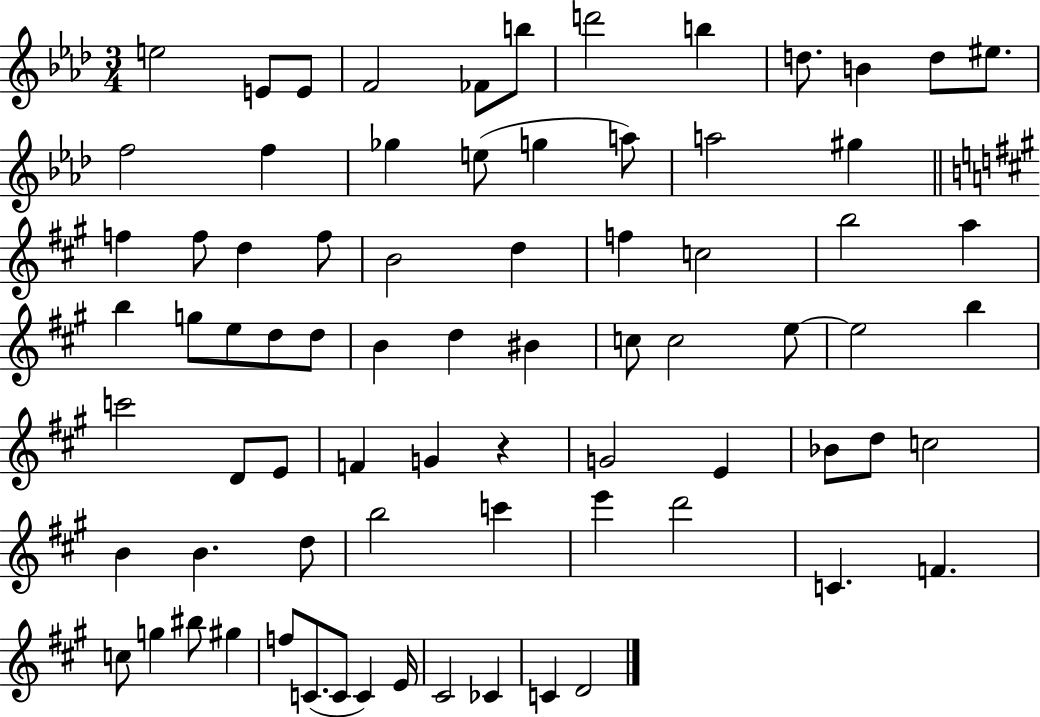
E5/h E4/e E4/e F4/h Fb4/e B5/e D6/h B5/q D5/e. B4/q D5/e E#5/e. F5/h F5/q Gb5/q E5/e G5/q A5/e A5/h G#5/q F5/q F5/e D5/q F5/e B4/h D5/q F5/q C5/h B5/h A5/q B5/q G5/e E5/e D5/e D5/e B4/q D5/q B#4/q C5/e C5/h E5/e E5/h B5/q C6/h D4/e E4/e F4/q G4/q R/q G4/h E4/q Bb4/e D5/e C5/h B4/q B4/q. D5/e B5/h C6/q E6/q D6/h C4/q. F4/q. C5/e G5/q B#5/e G#5/q F5/e C4/e. C4/e C4/q E4/s C#4/h Cb4/q C4/q D4/h